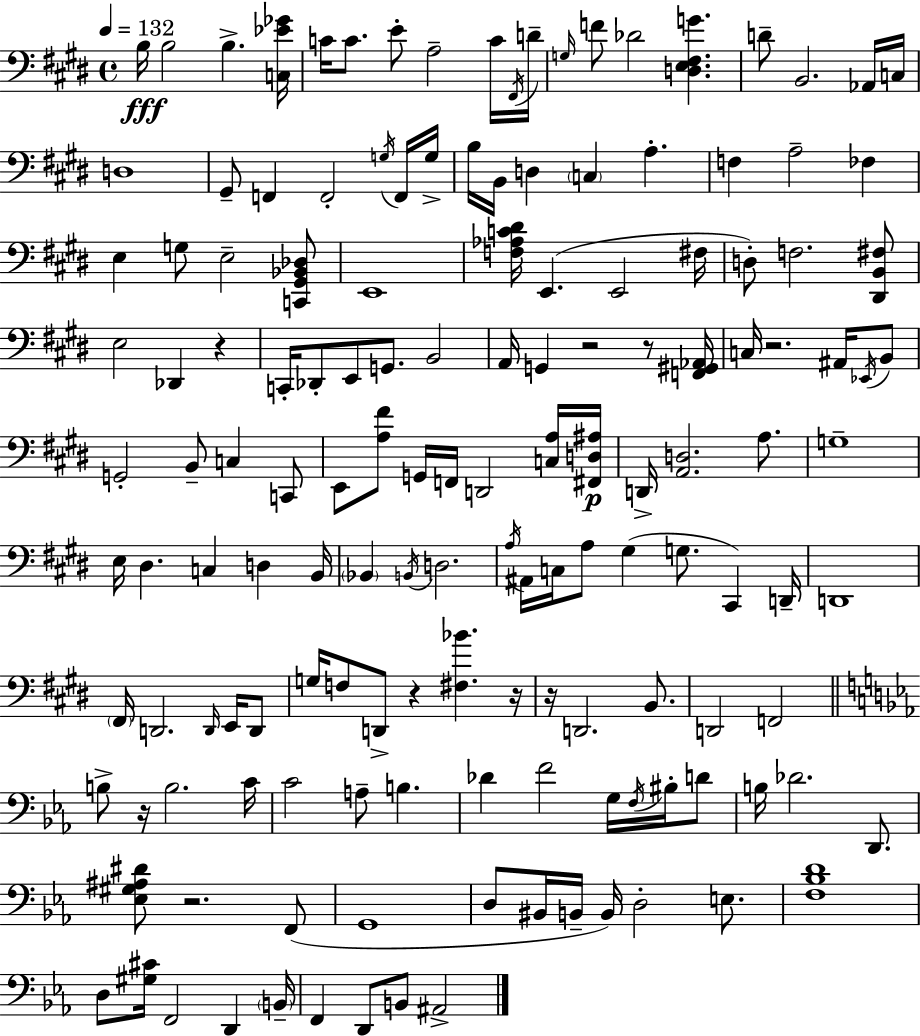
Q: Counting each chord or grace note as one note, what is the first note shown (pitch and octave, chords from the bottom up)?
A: B3